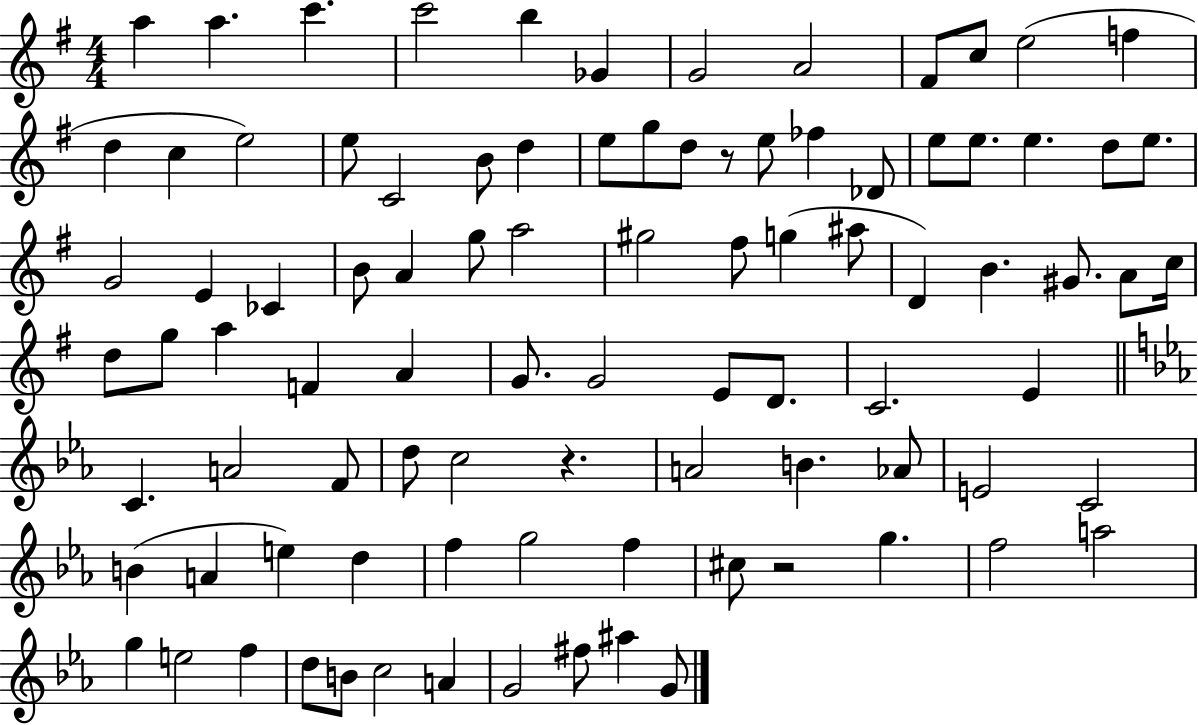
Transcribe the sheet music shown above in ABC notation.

X:1
T:
M:4/4
L:1/8
K:G
a2 a3 c'3 | c'4 b2 _G2 | G4 A4 | F c (e4 =f2 |
d2 c2 e4) | e C4 B d2 | e g d z e _f2 _D | e e3/2 e3 d e3/2 |
G4 E2 _C2 | B A2 g a4 | ^g4 f (=g2 ^a | D2) B3 ^G3/2 A c/2 |
d g a2 =F2 A2 | G3/2 G4 E D3/2 | C6 E2 ||
K:Eb
C3 =A4 F | d c4 z3 | =A4 =B3 _A | =E4 C4 |
(=B2 =A2 =e2) d2 | f2 g4 f2 | ^c z4 g3 | f4 =a4 |
g2 =e4 f2 | d =B c4 =A2 | G4 ^f ^a2 G |]